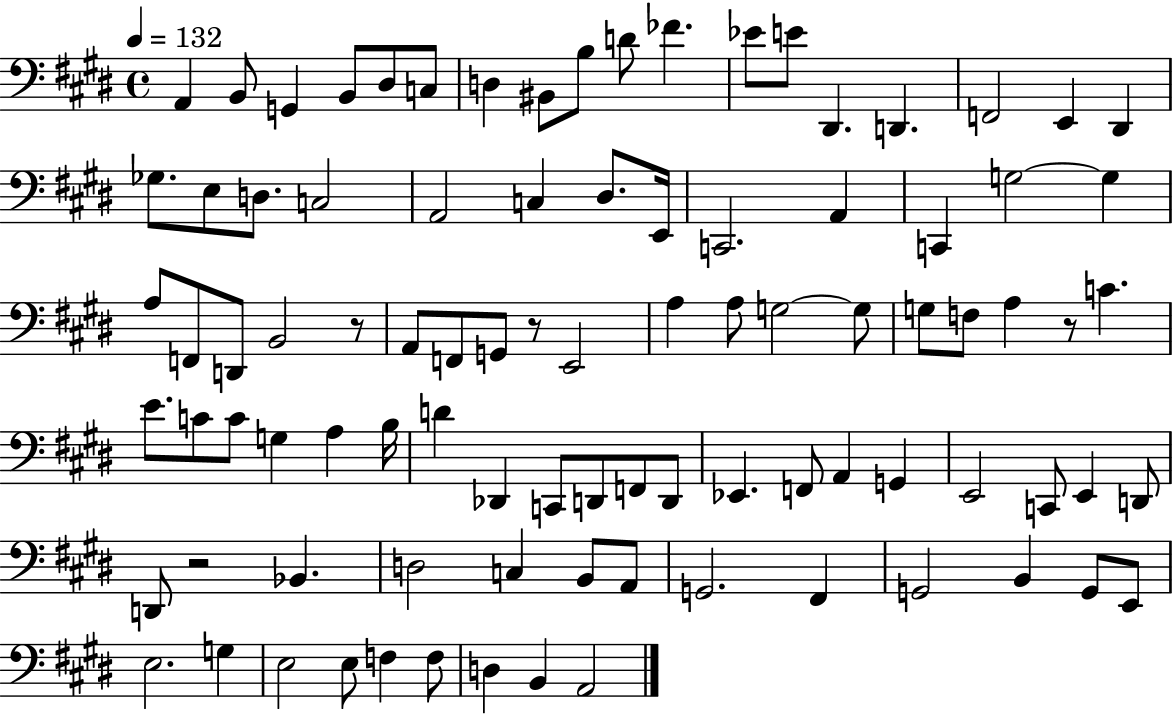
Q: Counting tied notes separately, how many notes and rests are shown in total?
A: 92